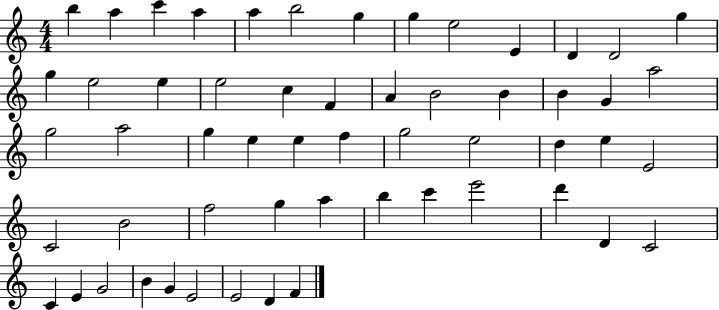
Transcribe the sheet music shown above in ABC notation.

X:1
T:
M:4/4
L:1/8
K:C
b2 a2 c'2 a2 | a2 b4 g2 | g2 e4 E2 | D2 D4 g2 |
g2 e4 e2 | e4 c2 F2 | A2 B4 B2 | B2 G2 a4 |
g4 a4 | g2 e2 e2 f2 | g4 e4 | d2 e2 E4 |
C4 B4 | f4 g2 a2 | b2 c'2 e'4 | d'2 D2 C4 |
C2 E2 G4 | B2 G2 E4 | E4 D2 F2 |]